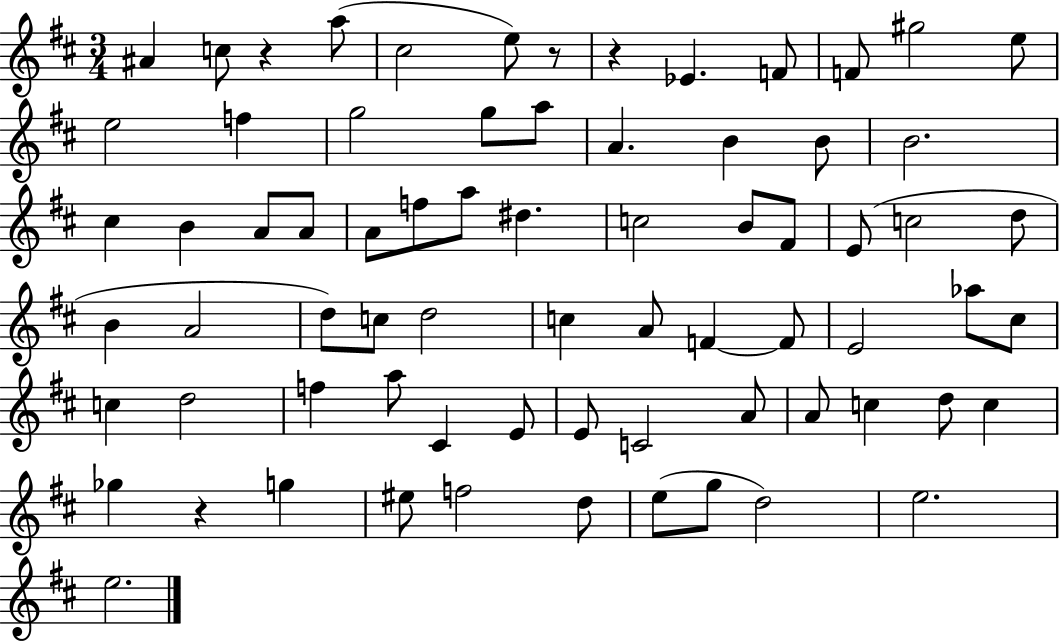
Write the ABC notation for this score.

X:1
T:
M:3/4
L:1/8
K:D
^A2 =c z2 (=a | c4 e) z | z2 _E3 =F | =F ^g4 e |
e4 =f2 | g4 g a | A3 B2 B | B6 |
c2 B2 A A | A =f a ^d3 | =c4 B F | (E =c4 d |
B2 A4 | d) =c d4 | =c2 A =F2- =F | E4 _a c |
=c2 d4 | =f2 a C2 E | E =C4 A | A =c2 d =c2 |
_g2 z2 =g2 | ^e =f4 d | (e g d4) | e6 |
e6 |]